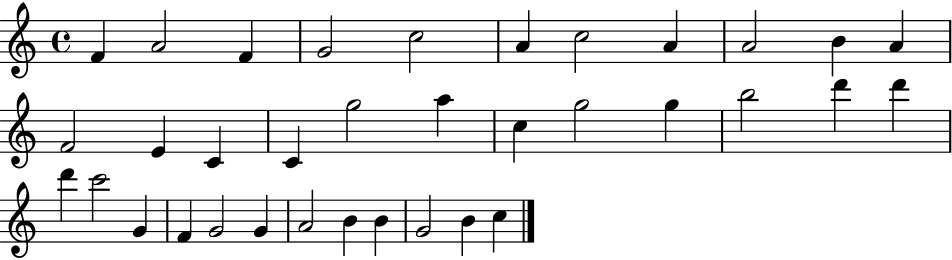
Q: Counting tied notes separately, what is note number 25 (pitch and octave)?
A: C6